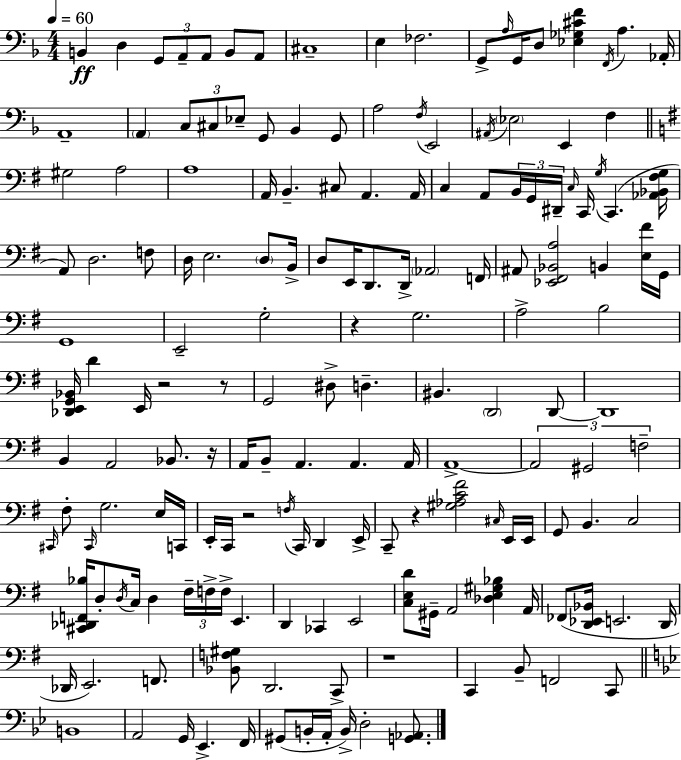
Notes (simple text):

B2/q D3/q 3(G2/e A2/e A2/e) B2/e A2/e C#3/w E3/q Fb3/h. G2/e {A3/s} G2/s D3/e [Eb3,Gb3,C#4,F4]/q {F2/s} A3/q. Ab2/s A2/w A2/q 3(C3/e C#3/e Eb3/e) G2/e Bb2/q G2/e A3/h {F3/s} E2/h {A#2/s} Eb3/h E2/q F3/q G#3/h A3/h A3/w A2/s B2/q. C#3/e A2/q. A2/s C3/q A2/e 3(B2/s G2/s D#2/s) {C3/s} C2/s {G3/s} C2/q. [Ab2,Bb2,F#3,G3]/s A2/e D3/h. F3/e D3/s E3/h. D3/e B2/s D3/e E2/s D2/e. D2/s Ab2/h F2/s A#2/e [Eb2,F#2,Bb2,A3]/h B2/q [E3,F#4]/s G2/s G2/w E2/h G3/h R/q G3/h. A3/h B3/h [Db2,E2,G2,Bb2]/s D4/q E2/s R/h R/e G2/h D#3/e D3/q. B#2/q. D2/h D2/e D2/w B2/q A2/h Bb2/e. R/s A2/s B2/e A2/q. A2/q. A2/s A2/w 3(A2/h G#2/h F3/h) {C#2/s} F#3/e {C#2/s} G3/h. E3/s C2/s E2/s C2/s R/h {F3/s} C2/s D2/q E2/s C2/e R/q [G#3,Ab3,C4,F#4]/h {C#3/s} E2/s E2/s G2/e B2/q. C3/h [C#2,Db2,F2,Bb3]/s D3/e {D3/s} C3/s D3/q 3(F#3/s F3/s F3/s) E2/q. D2/q Cb2/q E2/h [C3,E3,D4]/e G#2/s A2/h [Db3,E3,G#3,Bb3]/q A2/s Fb2/e [D2,Eb2,Bb2]/s E2/h. D2/s Db2/s E2/h. F2/e. [Bb2,F3,G#3]/e D2/h. C2/e R/w C2/q B2/e F2/h C2/e B2/w A2/h G2/s Eb2/q. F2/s G#2/e B2/s A2/s B2/s D3/h [G2,Ab2]/e.